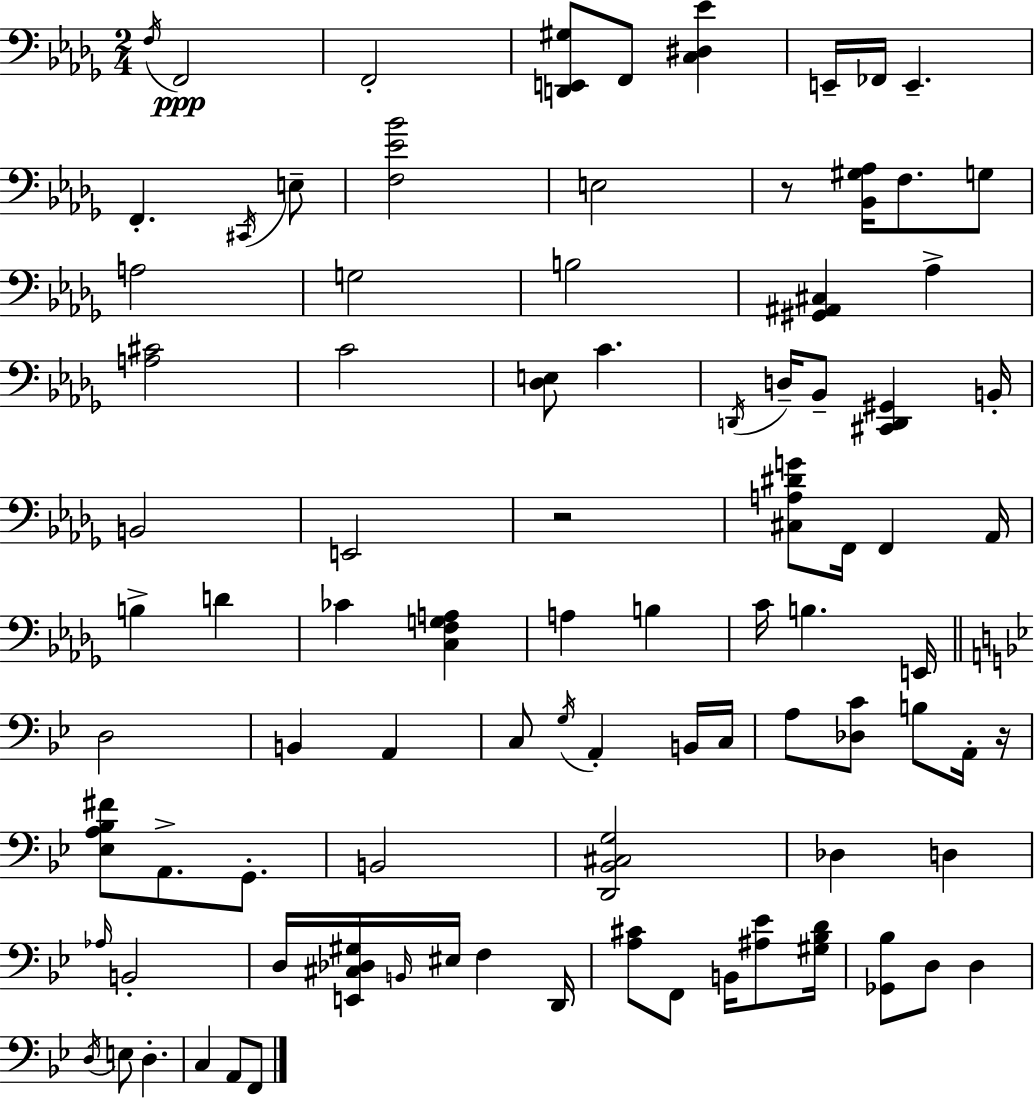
X:1
T:
M:2/4
L:1/8
K:Bbm clef=bass
{/F,/2} !ppp!F,,4 | .F,,4 | [=D,,=E,,^G,] F,, [C,^D,_E]2 | !tenuto!=E,,/2 _F,,/2 !tenuto!=E,,3 |
.F,,3 {/^C,,/2} !tenuto!=E, | [F,EB]4 | =E,4 | z [B,,^G,A,]/2 F,3/2 =G, |
=A,4 | =G,4 | =B,4 | [^G,,^A,,^C,]2 !accent!_A,2 |
[=A,^C]4 | C4 | [D,=E,] C3 | {/=D,,/2} !tenuto!=D,/2 !tenuto!B,, [^C,,=D,,^G,,]2 .=B,,/2 |
=B,,4 | =E,,4 | z4 | [^C,=A,^D=G] F,,/2 F,,2 _A,,/2 |
!accent!=B,2 =D2 | _C2 [=C,F,=G,=A,]2 | =A,2 =B,2 | C/2 =B,3 =E,,/2 ||
K:Gm clef=bass
D,4 | =B,,2 A,,2 | C, {/G,/2} .A,,2 =B,,/2 C,/2 | A, [_D,C] =B, .A,,/2 z/2 |
[E,A,B,^F] !accent!A,,3/2 .G,,3/2 | =B,,4 | [D,,B,,^C,G,]4 | _D,2 =D,2 |
{_A,/2} .=B,,4 | D,/2 [=E,,^C,_D,^G,]/2 {=B,,/2} ^E,/2 F,2 =D,,/2 | [A,^C] F,, =B,,/2 [^A,E] [^G,_B,D]/2 | [_G,,B,] D, D,2 |
{/D,/2} =E, .D,3 | C,2 A,, F,, |]